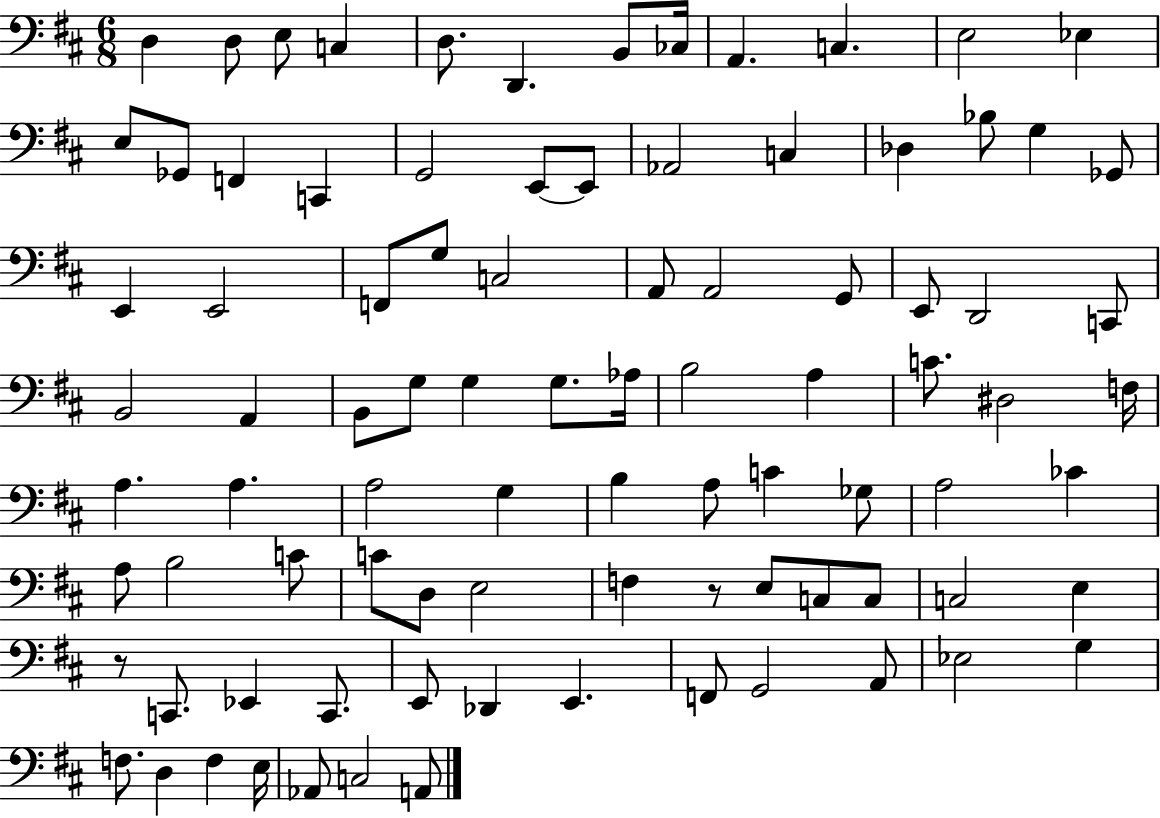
D3/q D3/e E3/e C3/q D3/e. D2/q. B2/e Cb3/s A2/q. C3/q. E3/h Eb3/q E3/e Gb2/e F2/q C2/q G2/h E2/e E2/e Ab2/h C3/q Db3/q Bb3/e G3/q Gb2/e E2/q E2/h F2/e G3/e C3/h A2/e A2/h G2/e E2/e D2/h C2/e B2/h A2/q B2/e G3/e G3/q G3/e. Ab3/s B3/h A3/q C4/e. D#3/h F3/s A3/q. A3/q. A3/h G3/q B3/q A3/e C4/q Gb3/e A3/h Cb4/q A3/e B3/h C4/e C4/e D3/e E3/h F3/q R/e E3/e C3/e C3/e C3/h E3/q R/e C2/e. Eb2/q C2/e. E2/e Db2/q E2/q. F2/e G2/h A2/e Eb3/h G3/q F3/e. D3/q F3/q E3/s Ab2/e C3/h A2/e